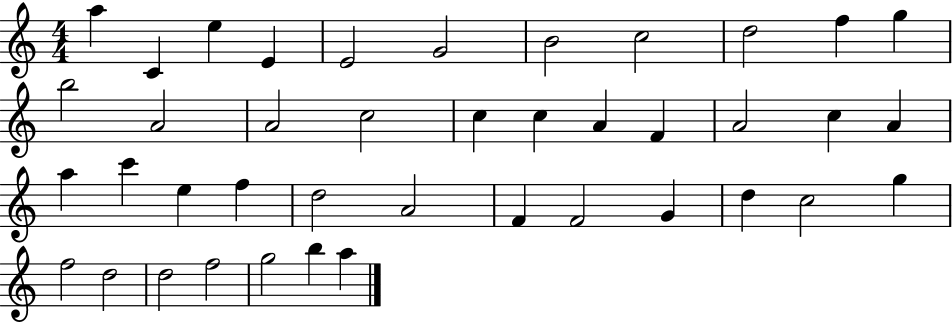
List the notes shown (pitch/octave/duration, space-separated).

A5/q C4/q E5/q E4/q E4/h G4/h B4/h C5/h D5/h F5/q G5/q B5/h A4/h A4/h C5/h C5/q C5/q A4/q F4/q A4/h C5/q A4/q A5/q C6/q E5/q F5/q D5/h A4/h F4/q F4/h G4/q D5/q C5/h G5/q F5/h D5/h D5/h F5/h G5/h B5/q A5/q